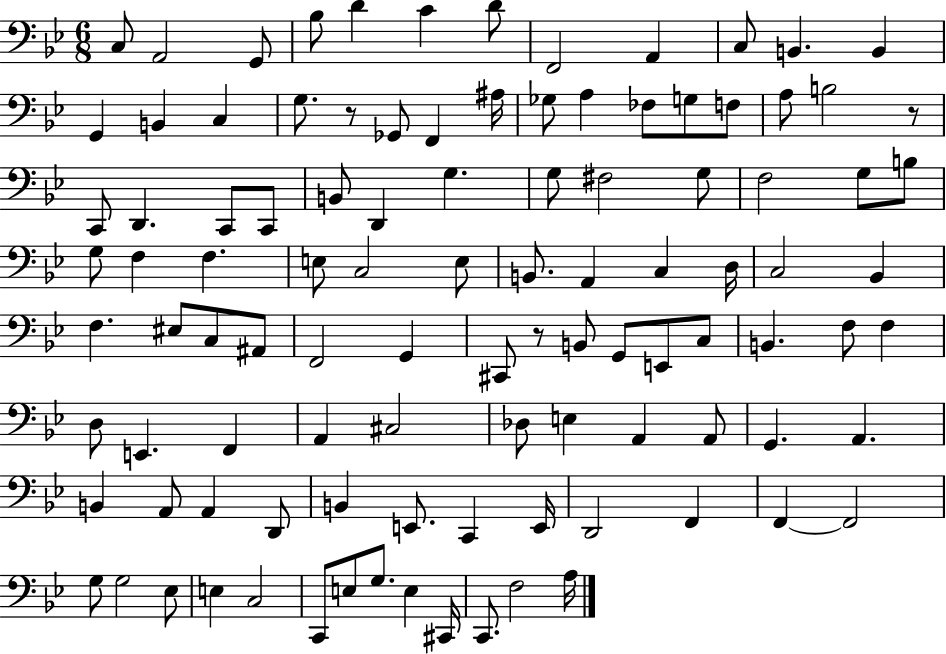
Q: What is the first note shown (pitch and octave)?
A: C3